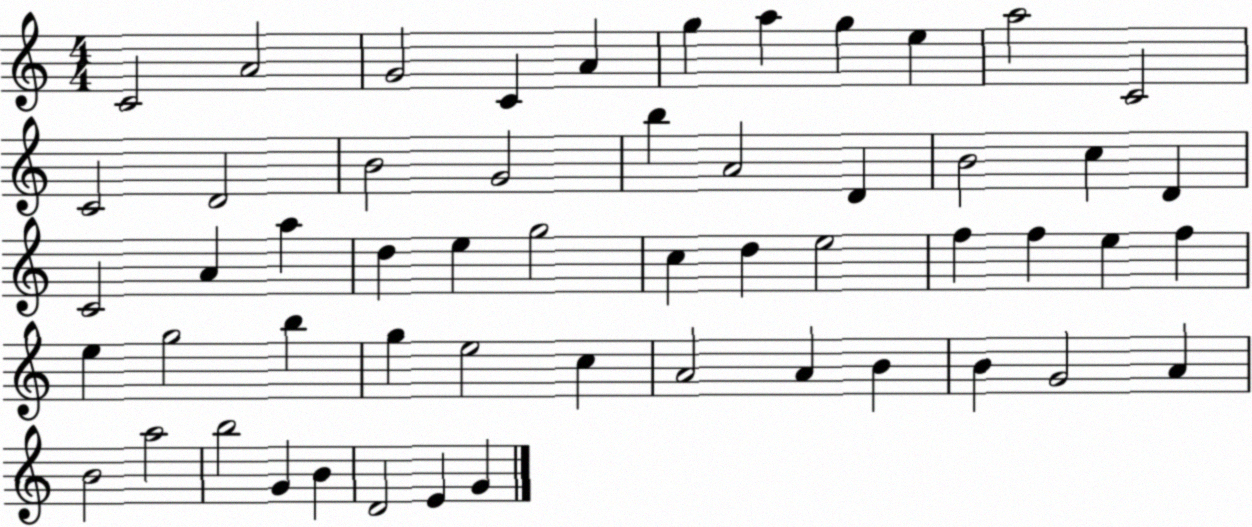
X:1
T:
M:4/4
L:1/8
K:C
C4 A4 | G4 C2 A2 | g2 a2 g2 e2 | a4 C4 |
C4 D4 | B4 G4 | b2 A4 D2 | B4 c2 D2 |
C4 A2 a2 | d2 e2 g4 | c2 d2 e4 | f2 f2 e2 f2 |
e2 g4 b2 | g2 e4 c2 | A4 A2 B2 | B2 G4 A2 |
B4 a4 | b4 G2 B2 | D4 E2 G2 |]